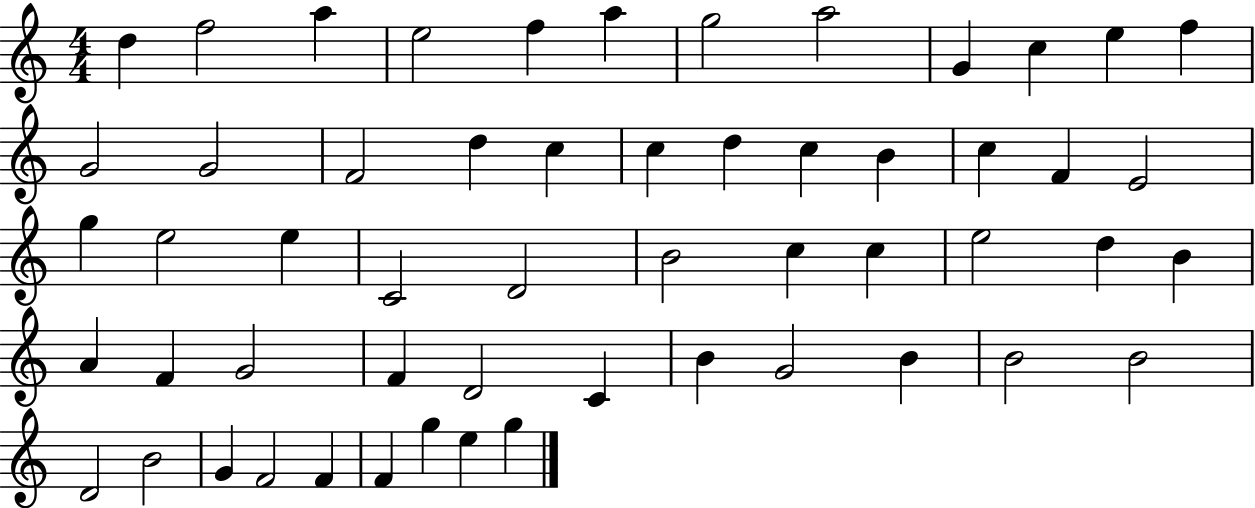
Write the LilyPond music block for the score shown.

{
  \clef treble
  \numericTimeSignature
  \time 4/4
  \key c \major
  d''4 f''2 a''4 | e''2 f''4 a''4 | g''2 a''2 | g'4 c''4 e''4 f''4 | \break g'2 g'2 | f'2 d''4 c''4 | c''4 d''4 c''4 b'4 | c''4 f'4 e'2 | \break g''4 e''2 e''4 | c'2 d'2 | b'2 c''4 c''4 | e''2 d''4 b'4 | \break a'4 f'4 g'2 | f'4 d'2 c'4 | b'4 g'2 b'4 | b'2 b'2 | \break d'2 b'2 | g'4 f'2 f'4 | f'4 g''4 e''4 g''4 | \bar "|."
}